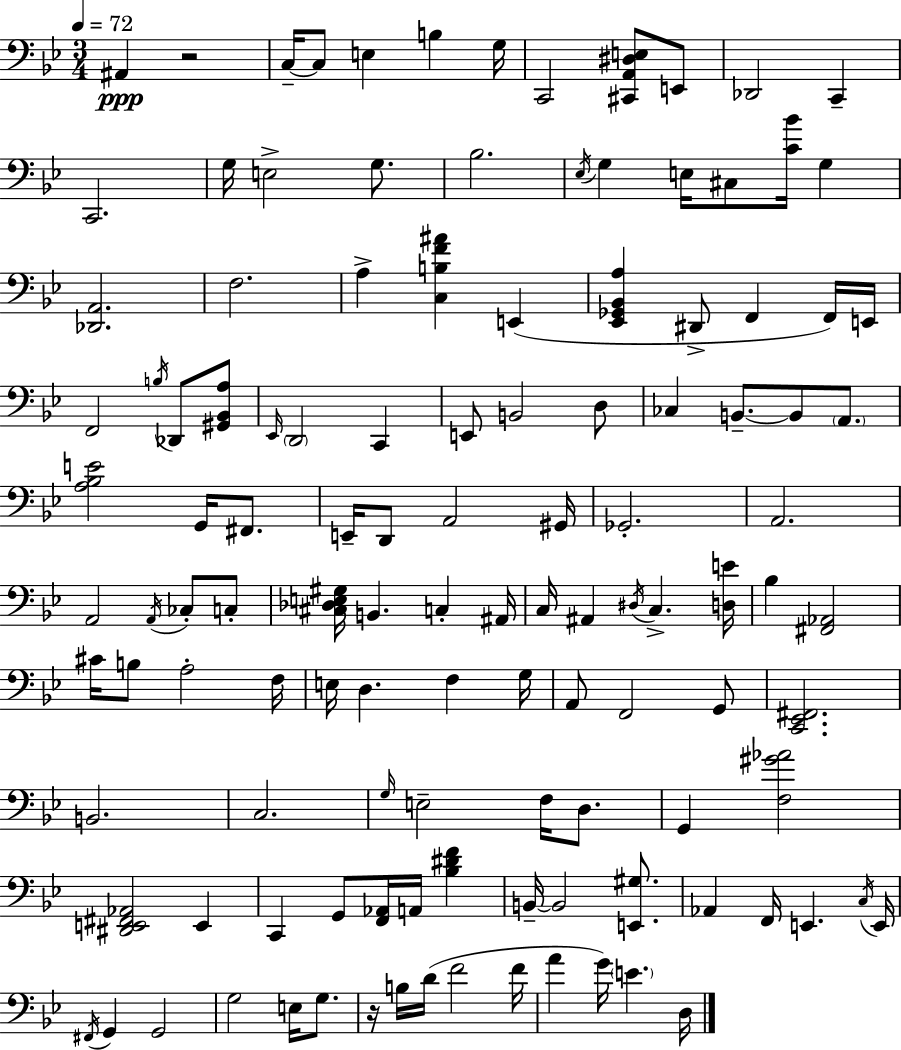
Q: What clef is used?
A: bass